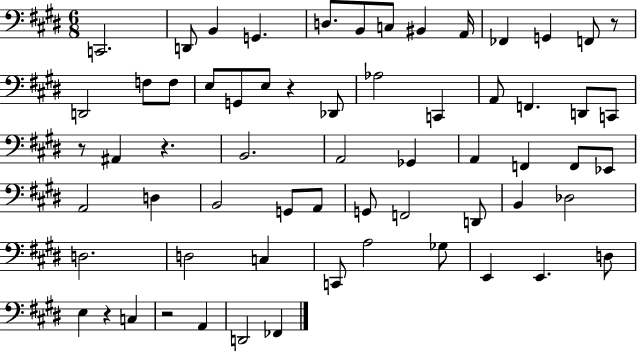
{
  \clef bass
  \numericTimeSignature
  \time 6/8
  \key e \major
  c,2. | d,8 b,4 g,4. | d8. b,8 c8 bis,4 a,16 | fes,4 g,4 f,8 r8 | \break d,2 f8 f8 | e8 g,8 e8 r4 des,8 | aes2 c,4 | a,8 f,4. d,8 c,8 | \break r8 ais,4 r4. | b,2. | a,2 ges,4 | a,4 f,4 f,8 ees,8 | \break a,2 d4 | b,2 g,8 a,8 | g,8 f,2 d,8 | b,4 des2 | \break d2. | d2 c4 | c,8 a2 ges8 | e,4 e,4. d8 | \break e4 r4 c4 | r2 a,4 | d,2 fes,4 | \bar "|."
}